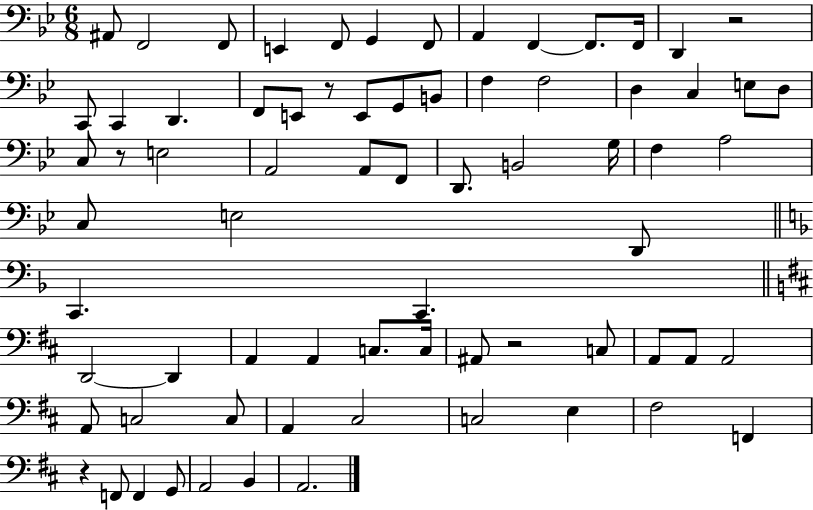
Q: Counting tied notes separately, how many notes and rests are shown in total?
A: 72